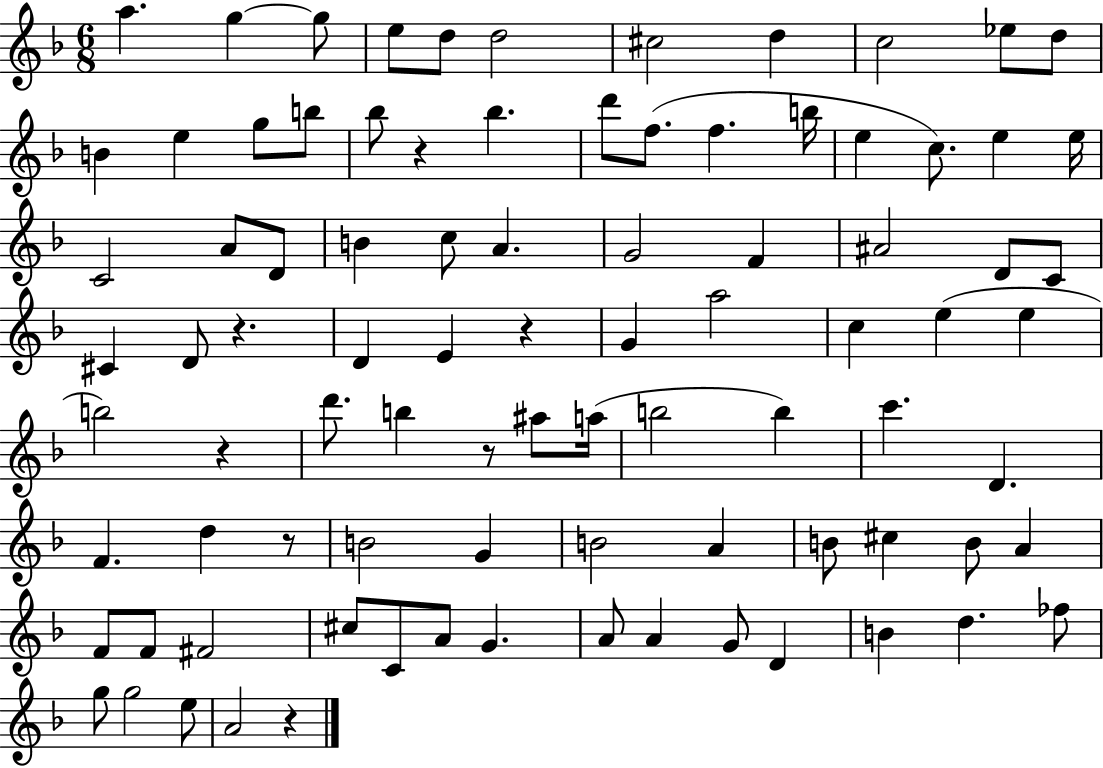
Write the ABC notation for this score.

X:1
T:
M:6/8
L:1/8
K:F
a3 g2- g | e d d4 | ^c4 d2 | c4 _e d |
=B2 e2 g =b | b z2 b3 | d' (f3/2 f3 =b/2 | e2 c3/2) e2 e/2 |
C4 A D | =B2 c A3 | G4 F2 | ^A4 D C |
^C2 D z3 | D2 E2 z2 | G2 a4 | c2 (e2 e2 |
=b4) z2 | d'3/2 =b2 z ^a (=a/2 | =b4 =b2) | c'3 D3 |
F3 d2 z | =B4 G2 | =B4 A2 | =B ^c2 =B A2 |
F F ^F4 | ^c =C A G3 | A A2 G D2 | =B2 d3 _f |
g g4 e | A4 z2 |]